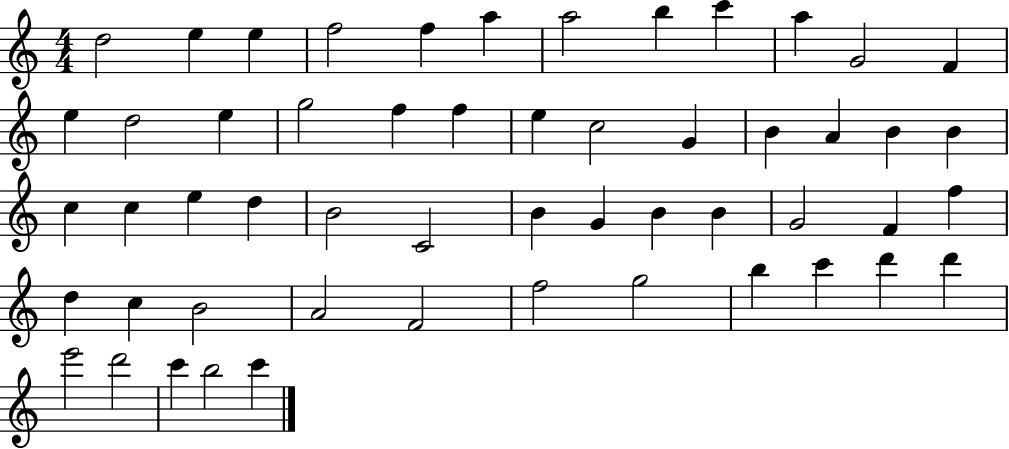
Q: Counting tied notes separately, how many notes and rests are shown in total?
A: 54